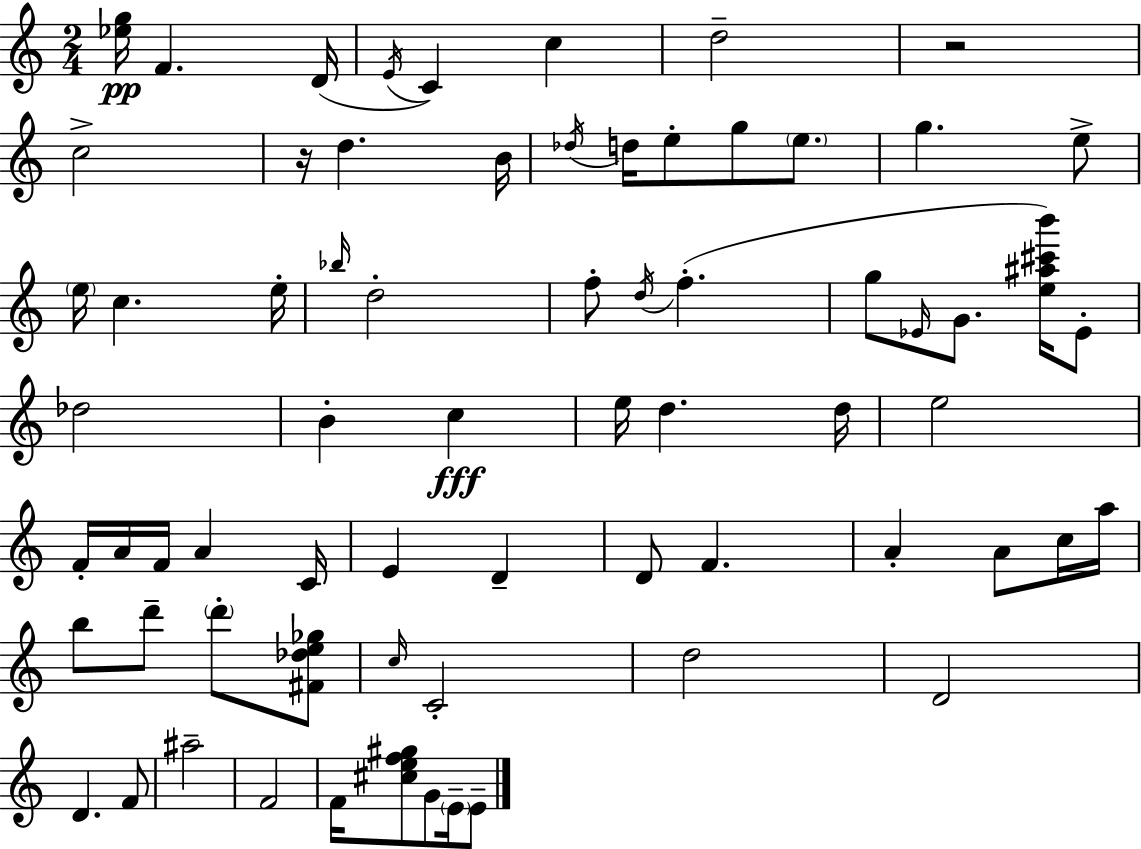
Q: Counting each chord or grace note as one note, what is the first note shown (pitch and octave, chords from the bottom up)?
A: [Eb5,G5]